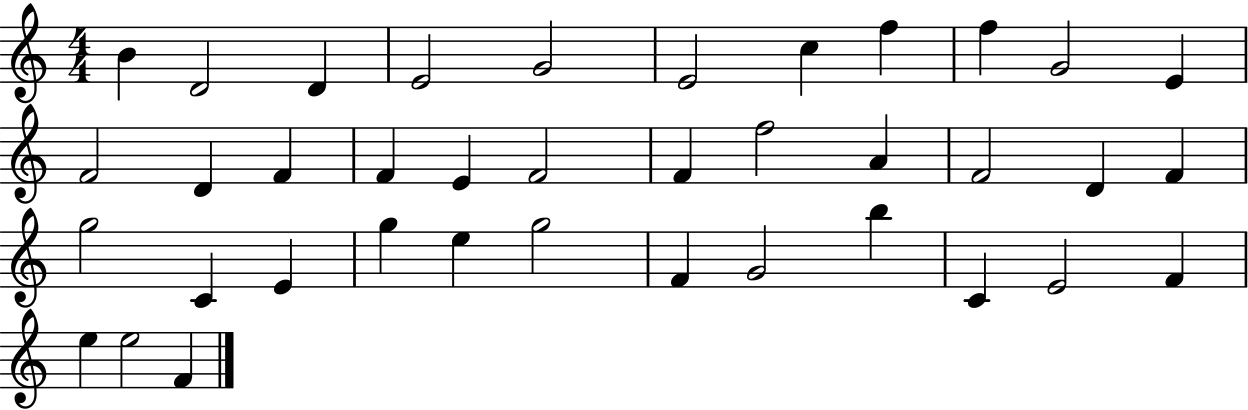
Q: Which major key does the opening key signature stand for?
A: C major